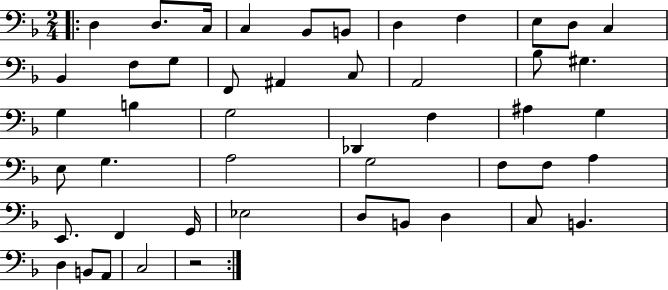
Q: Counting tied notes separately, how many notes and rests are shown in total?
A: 48